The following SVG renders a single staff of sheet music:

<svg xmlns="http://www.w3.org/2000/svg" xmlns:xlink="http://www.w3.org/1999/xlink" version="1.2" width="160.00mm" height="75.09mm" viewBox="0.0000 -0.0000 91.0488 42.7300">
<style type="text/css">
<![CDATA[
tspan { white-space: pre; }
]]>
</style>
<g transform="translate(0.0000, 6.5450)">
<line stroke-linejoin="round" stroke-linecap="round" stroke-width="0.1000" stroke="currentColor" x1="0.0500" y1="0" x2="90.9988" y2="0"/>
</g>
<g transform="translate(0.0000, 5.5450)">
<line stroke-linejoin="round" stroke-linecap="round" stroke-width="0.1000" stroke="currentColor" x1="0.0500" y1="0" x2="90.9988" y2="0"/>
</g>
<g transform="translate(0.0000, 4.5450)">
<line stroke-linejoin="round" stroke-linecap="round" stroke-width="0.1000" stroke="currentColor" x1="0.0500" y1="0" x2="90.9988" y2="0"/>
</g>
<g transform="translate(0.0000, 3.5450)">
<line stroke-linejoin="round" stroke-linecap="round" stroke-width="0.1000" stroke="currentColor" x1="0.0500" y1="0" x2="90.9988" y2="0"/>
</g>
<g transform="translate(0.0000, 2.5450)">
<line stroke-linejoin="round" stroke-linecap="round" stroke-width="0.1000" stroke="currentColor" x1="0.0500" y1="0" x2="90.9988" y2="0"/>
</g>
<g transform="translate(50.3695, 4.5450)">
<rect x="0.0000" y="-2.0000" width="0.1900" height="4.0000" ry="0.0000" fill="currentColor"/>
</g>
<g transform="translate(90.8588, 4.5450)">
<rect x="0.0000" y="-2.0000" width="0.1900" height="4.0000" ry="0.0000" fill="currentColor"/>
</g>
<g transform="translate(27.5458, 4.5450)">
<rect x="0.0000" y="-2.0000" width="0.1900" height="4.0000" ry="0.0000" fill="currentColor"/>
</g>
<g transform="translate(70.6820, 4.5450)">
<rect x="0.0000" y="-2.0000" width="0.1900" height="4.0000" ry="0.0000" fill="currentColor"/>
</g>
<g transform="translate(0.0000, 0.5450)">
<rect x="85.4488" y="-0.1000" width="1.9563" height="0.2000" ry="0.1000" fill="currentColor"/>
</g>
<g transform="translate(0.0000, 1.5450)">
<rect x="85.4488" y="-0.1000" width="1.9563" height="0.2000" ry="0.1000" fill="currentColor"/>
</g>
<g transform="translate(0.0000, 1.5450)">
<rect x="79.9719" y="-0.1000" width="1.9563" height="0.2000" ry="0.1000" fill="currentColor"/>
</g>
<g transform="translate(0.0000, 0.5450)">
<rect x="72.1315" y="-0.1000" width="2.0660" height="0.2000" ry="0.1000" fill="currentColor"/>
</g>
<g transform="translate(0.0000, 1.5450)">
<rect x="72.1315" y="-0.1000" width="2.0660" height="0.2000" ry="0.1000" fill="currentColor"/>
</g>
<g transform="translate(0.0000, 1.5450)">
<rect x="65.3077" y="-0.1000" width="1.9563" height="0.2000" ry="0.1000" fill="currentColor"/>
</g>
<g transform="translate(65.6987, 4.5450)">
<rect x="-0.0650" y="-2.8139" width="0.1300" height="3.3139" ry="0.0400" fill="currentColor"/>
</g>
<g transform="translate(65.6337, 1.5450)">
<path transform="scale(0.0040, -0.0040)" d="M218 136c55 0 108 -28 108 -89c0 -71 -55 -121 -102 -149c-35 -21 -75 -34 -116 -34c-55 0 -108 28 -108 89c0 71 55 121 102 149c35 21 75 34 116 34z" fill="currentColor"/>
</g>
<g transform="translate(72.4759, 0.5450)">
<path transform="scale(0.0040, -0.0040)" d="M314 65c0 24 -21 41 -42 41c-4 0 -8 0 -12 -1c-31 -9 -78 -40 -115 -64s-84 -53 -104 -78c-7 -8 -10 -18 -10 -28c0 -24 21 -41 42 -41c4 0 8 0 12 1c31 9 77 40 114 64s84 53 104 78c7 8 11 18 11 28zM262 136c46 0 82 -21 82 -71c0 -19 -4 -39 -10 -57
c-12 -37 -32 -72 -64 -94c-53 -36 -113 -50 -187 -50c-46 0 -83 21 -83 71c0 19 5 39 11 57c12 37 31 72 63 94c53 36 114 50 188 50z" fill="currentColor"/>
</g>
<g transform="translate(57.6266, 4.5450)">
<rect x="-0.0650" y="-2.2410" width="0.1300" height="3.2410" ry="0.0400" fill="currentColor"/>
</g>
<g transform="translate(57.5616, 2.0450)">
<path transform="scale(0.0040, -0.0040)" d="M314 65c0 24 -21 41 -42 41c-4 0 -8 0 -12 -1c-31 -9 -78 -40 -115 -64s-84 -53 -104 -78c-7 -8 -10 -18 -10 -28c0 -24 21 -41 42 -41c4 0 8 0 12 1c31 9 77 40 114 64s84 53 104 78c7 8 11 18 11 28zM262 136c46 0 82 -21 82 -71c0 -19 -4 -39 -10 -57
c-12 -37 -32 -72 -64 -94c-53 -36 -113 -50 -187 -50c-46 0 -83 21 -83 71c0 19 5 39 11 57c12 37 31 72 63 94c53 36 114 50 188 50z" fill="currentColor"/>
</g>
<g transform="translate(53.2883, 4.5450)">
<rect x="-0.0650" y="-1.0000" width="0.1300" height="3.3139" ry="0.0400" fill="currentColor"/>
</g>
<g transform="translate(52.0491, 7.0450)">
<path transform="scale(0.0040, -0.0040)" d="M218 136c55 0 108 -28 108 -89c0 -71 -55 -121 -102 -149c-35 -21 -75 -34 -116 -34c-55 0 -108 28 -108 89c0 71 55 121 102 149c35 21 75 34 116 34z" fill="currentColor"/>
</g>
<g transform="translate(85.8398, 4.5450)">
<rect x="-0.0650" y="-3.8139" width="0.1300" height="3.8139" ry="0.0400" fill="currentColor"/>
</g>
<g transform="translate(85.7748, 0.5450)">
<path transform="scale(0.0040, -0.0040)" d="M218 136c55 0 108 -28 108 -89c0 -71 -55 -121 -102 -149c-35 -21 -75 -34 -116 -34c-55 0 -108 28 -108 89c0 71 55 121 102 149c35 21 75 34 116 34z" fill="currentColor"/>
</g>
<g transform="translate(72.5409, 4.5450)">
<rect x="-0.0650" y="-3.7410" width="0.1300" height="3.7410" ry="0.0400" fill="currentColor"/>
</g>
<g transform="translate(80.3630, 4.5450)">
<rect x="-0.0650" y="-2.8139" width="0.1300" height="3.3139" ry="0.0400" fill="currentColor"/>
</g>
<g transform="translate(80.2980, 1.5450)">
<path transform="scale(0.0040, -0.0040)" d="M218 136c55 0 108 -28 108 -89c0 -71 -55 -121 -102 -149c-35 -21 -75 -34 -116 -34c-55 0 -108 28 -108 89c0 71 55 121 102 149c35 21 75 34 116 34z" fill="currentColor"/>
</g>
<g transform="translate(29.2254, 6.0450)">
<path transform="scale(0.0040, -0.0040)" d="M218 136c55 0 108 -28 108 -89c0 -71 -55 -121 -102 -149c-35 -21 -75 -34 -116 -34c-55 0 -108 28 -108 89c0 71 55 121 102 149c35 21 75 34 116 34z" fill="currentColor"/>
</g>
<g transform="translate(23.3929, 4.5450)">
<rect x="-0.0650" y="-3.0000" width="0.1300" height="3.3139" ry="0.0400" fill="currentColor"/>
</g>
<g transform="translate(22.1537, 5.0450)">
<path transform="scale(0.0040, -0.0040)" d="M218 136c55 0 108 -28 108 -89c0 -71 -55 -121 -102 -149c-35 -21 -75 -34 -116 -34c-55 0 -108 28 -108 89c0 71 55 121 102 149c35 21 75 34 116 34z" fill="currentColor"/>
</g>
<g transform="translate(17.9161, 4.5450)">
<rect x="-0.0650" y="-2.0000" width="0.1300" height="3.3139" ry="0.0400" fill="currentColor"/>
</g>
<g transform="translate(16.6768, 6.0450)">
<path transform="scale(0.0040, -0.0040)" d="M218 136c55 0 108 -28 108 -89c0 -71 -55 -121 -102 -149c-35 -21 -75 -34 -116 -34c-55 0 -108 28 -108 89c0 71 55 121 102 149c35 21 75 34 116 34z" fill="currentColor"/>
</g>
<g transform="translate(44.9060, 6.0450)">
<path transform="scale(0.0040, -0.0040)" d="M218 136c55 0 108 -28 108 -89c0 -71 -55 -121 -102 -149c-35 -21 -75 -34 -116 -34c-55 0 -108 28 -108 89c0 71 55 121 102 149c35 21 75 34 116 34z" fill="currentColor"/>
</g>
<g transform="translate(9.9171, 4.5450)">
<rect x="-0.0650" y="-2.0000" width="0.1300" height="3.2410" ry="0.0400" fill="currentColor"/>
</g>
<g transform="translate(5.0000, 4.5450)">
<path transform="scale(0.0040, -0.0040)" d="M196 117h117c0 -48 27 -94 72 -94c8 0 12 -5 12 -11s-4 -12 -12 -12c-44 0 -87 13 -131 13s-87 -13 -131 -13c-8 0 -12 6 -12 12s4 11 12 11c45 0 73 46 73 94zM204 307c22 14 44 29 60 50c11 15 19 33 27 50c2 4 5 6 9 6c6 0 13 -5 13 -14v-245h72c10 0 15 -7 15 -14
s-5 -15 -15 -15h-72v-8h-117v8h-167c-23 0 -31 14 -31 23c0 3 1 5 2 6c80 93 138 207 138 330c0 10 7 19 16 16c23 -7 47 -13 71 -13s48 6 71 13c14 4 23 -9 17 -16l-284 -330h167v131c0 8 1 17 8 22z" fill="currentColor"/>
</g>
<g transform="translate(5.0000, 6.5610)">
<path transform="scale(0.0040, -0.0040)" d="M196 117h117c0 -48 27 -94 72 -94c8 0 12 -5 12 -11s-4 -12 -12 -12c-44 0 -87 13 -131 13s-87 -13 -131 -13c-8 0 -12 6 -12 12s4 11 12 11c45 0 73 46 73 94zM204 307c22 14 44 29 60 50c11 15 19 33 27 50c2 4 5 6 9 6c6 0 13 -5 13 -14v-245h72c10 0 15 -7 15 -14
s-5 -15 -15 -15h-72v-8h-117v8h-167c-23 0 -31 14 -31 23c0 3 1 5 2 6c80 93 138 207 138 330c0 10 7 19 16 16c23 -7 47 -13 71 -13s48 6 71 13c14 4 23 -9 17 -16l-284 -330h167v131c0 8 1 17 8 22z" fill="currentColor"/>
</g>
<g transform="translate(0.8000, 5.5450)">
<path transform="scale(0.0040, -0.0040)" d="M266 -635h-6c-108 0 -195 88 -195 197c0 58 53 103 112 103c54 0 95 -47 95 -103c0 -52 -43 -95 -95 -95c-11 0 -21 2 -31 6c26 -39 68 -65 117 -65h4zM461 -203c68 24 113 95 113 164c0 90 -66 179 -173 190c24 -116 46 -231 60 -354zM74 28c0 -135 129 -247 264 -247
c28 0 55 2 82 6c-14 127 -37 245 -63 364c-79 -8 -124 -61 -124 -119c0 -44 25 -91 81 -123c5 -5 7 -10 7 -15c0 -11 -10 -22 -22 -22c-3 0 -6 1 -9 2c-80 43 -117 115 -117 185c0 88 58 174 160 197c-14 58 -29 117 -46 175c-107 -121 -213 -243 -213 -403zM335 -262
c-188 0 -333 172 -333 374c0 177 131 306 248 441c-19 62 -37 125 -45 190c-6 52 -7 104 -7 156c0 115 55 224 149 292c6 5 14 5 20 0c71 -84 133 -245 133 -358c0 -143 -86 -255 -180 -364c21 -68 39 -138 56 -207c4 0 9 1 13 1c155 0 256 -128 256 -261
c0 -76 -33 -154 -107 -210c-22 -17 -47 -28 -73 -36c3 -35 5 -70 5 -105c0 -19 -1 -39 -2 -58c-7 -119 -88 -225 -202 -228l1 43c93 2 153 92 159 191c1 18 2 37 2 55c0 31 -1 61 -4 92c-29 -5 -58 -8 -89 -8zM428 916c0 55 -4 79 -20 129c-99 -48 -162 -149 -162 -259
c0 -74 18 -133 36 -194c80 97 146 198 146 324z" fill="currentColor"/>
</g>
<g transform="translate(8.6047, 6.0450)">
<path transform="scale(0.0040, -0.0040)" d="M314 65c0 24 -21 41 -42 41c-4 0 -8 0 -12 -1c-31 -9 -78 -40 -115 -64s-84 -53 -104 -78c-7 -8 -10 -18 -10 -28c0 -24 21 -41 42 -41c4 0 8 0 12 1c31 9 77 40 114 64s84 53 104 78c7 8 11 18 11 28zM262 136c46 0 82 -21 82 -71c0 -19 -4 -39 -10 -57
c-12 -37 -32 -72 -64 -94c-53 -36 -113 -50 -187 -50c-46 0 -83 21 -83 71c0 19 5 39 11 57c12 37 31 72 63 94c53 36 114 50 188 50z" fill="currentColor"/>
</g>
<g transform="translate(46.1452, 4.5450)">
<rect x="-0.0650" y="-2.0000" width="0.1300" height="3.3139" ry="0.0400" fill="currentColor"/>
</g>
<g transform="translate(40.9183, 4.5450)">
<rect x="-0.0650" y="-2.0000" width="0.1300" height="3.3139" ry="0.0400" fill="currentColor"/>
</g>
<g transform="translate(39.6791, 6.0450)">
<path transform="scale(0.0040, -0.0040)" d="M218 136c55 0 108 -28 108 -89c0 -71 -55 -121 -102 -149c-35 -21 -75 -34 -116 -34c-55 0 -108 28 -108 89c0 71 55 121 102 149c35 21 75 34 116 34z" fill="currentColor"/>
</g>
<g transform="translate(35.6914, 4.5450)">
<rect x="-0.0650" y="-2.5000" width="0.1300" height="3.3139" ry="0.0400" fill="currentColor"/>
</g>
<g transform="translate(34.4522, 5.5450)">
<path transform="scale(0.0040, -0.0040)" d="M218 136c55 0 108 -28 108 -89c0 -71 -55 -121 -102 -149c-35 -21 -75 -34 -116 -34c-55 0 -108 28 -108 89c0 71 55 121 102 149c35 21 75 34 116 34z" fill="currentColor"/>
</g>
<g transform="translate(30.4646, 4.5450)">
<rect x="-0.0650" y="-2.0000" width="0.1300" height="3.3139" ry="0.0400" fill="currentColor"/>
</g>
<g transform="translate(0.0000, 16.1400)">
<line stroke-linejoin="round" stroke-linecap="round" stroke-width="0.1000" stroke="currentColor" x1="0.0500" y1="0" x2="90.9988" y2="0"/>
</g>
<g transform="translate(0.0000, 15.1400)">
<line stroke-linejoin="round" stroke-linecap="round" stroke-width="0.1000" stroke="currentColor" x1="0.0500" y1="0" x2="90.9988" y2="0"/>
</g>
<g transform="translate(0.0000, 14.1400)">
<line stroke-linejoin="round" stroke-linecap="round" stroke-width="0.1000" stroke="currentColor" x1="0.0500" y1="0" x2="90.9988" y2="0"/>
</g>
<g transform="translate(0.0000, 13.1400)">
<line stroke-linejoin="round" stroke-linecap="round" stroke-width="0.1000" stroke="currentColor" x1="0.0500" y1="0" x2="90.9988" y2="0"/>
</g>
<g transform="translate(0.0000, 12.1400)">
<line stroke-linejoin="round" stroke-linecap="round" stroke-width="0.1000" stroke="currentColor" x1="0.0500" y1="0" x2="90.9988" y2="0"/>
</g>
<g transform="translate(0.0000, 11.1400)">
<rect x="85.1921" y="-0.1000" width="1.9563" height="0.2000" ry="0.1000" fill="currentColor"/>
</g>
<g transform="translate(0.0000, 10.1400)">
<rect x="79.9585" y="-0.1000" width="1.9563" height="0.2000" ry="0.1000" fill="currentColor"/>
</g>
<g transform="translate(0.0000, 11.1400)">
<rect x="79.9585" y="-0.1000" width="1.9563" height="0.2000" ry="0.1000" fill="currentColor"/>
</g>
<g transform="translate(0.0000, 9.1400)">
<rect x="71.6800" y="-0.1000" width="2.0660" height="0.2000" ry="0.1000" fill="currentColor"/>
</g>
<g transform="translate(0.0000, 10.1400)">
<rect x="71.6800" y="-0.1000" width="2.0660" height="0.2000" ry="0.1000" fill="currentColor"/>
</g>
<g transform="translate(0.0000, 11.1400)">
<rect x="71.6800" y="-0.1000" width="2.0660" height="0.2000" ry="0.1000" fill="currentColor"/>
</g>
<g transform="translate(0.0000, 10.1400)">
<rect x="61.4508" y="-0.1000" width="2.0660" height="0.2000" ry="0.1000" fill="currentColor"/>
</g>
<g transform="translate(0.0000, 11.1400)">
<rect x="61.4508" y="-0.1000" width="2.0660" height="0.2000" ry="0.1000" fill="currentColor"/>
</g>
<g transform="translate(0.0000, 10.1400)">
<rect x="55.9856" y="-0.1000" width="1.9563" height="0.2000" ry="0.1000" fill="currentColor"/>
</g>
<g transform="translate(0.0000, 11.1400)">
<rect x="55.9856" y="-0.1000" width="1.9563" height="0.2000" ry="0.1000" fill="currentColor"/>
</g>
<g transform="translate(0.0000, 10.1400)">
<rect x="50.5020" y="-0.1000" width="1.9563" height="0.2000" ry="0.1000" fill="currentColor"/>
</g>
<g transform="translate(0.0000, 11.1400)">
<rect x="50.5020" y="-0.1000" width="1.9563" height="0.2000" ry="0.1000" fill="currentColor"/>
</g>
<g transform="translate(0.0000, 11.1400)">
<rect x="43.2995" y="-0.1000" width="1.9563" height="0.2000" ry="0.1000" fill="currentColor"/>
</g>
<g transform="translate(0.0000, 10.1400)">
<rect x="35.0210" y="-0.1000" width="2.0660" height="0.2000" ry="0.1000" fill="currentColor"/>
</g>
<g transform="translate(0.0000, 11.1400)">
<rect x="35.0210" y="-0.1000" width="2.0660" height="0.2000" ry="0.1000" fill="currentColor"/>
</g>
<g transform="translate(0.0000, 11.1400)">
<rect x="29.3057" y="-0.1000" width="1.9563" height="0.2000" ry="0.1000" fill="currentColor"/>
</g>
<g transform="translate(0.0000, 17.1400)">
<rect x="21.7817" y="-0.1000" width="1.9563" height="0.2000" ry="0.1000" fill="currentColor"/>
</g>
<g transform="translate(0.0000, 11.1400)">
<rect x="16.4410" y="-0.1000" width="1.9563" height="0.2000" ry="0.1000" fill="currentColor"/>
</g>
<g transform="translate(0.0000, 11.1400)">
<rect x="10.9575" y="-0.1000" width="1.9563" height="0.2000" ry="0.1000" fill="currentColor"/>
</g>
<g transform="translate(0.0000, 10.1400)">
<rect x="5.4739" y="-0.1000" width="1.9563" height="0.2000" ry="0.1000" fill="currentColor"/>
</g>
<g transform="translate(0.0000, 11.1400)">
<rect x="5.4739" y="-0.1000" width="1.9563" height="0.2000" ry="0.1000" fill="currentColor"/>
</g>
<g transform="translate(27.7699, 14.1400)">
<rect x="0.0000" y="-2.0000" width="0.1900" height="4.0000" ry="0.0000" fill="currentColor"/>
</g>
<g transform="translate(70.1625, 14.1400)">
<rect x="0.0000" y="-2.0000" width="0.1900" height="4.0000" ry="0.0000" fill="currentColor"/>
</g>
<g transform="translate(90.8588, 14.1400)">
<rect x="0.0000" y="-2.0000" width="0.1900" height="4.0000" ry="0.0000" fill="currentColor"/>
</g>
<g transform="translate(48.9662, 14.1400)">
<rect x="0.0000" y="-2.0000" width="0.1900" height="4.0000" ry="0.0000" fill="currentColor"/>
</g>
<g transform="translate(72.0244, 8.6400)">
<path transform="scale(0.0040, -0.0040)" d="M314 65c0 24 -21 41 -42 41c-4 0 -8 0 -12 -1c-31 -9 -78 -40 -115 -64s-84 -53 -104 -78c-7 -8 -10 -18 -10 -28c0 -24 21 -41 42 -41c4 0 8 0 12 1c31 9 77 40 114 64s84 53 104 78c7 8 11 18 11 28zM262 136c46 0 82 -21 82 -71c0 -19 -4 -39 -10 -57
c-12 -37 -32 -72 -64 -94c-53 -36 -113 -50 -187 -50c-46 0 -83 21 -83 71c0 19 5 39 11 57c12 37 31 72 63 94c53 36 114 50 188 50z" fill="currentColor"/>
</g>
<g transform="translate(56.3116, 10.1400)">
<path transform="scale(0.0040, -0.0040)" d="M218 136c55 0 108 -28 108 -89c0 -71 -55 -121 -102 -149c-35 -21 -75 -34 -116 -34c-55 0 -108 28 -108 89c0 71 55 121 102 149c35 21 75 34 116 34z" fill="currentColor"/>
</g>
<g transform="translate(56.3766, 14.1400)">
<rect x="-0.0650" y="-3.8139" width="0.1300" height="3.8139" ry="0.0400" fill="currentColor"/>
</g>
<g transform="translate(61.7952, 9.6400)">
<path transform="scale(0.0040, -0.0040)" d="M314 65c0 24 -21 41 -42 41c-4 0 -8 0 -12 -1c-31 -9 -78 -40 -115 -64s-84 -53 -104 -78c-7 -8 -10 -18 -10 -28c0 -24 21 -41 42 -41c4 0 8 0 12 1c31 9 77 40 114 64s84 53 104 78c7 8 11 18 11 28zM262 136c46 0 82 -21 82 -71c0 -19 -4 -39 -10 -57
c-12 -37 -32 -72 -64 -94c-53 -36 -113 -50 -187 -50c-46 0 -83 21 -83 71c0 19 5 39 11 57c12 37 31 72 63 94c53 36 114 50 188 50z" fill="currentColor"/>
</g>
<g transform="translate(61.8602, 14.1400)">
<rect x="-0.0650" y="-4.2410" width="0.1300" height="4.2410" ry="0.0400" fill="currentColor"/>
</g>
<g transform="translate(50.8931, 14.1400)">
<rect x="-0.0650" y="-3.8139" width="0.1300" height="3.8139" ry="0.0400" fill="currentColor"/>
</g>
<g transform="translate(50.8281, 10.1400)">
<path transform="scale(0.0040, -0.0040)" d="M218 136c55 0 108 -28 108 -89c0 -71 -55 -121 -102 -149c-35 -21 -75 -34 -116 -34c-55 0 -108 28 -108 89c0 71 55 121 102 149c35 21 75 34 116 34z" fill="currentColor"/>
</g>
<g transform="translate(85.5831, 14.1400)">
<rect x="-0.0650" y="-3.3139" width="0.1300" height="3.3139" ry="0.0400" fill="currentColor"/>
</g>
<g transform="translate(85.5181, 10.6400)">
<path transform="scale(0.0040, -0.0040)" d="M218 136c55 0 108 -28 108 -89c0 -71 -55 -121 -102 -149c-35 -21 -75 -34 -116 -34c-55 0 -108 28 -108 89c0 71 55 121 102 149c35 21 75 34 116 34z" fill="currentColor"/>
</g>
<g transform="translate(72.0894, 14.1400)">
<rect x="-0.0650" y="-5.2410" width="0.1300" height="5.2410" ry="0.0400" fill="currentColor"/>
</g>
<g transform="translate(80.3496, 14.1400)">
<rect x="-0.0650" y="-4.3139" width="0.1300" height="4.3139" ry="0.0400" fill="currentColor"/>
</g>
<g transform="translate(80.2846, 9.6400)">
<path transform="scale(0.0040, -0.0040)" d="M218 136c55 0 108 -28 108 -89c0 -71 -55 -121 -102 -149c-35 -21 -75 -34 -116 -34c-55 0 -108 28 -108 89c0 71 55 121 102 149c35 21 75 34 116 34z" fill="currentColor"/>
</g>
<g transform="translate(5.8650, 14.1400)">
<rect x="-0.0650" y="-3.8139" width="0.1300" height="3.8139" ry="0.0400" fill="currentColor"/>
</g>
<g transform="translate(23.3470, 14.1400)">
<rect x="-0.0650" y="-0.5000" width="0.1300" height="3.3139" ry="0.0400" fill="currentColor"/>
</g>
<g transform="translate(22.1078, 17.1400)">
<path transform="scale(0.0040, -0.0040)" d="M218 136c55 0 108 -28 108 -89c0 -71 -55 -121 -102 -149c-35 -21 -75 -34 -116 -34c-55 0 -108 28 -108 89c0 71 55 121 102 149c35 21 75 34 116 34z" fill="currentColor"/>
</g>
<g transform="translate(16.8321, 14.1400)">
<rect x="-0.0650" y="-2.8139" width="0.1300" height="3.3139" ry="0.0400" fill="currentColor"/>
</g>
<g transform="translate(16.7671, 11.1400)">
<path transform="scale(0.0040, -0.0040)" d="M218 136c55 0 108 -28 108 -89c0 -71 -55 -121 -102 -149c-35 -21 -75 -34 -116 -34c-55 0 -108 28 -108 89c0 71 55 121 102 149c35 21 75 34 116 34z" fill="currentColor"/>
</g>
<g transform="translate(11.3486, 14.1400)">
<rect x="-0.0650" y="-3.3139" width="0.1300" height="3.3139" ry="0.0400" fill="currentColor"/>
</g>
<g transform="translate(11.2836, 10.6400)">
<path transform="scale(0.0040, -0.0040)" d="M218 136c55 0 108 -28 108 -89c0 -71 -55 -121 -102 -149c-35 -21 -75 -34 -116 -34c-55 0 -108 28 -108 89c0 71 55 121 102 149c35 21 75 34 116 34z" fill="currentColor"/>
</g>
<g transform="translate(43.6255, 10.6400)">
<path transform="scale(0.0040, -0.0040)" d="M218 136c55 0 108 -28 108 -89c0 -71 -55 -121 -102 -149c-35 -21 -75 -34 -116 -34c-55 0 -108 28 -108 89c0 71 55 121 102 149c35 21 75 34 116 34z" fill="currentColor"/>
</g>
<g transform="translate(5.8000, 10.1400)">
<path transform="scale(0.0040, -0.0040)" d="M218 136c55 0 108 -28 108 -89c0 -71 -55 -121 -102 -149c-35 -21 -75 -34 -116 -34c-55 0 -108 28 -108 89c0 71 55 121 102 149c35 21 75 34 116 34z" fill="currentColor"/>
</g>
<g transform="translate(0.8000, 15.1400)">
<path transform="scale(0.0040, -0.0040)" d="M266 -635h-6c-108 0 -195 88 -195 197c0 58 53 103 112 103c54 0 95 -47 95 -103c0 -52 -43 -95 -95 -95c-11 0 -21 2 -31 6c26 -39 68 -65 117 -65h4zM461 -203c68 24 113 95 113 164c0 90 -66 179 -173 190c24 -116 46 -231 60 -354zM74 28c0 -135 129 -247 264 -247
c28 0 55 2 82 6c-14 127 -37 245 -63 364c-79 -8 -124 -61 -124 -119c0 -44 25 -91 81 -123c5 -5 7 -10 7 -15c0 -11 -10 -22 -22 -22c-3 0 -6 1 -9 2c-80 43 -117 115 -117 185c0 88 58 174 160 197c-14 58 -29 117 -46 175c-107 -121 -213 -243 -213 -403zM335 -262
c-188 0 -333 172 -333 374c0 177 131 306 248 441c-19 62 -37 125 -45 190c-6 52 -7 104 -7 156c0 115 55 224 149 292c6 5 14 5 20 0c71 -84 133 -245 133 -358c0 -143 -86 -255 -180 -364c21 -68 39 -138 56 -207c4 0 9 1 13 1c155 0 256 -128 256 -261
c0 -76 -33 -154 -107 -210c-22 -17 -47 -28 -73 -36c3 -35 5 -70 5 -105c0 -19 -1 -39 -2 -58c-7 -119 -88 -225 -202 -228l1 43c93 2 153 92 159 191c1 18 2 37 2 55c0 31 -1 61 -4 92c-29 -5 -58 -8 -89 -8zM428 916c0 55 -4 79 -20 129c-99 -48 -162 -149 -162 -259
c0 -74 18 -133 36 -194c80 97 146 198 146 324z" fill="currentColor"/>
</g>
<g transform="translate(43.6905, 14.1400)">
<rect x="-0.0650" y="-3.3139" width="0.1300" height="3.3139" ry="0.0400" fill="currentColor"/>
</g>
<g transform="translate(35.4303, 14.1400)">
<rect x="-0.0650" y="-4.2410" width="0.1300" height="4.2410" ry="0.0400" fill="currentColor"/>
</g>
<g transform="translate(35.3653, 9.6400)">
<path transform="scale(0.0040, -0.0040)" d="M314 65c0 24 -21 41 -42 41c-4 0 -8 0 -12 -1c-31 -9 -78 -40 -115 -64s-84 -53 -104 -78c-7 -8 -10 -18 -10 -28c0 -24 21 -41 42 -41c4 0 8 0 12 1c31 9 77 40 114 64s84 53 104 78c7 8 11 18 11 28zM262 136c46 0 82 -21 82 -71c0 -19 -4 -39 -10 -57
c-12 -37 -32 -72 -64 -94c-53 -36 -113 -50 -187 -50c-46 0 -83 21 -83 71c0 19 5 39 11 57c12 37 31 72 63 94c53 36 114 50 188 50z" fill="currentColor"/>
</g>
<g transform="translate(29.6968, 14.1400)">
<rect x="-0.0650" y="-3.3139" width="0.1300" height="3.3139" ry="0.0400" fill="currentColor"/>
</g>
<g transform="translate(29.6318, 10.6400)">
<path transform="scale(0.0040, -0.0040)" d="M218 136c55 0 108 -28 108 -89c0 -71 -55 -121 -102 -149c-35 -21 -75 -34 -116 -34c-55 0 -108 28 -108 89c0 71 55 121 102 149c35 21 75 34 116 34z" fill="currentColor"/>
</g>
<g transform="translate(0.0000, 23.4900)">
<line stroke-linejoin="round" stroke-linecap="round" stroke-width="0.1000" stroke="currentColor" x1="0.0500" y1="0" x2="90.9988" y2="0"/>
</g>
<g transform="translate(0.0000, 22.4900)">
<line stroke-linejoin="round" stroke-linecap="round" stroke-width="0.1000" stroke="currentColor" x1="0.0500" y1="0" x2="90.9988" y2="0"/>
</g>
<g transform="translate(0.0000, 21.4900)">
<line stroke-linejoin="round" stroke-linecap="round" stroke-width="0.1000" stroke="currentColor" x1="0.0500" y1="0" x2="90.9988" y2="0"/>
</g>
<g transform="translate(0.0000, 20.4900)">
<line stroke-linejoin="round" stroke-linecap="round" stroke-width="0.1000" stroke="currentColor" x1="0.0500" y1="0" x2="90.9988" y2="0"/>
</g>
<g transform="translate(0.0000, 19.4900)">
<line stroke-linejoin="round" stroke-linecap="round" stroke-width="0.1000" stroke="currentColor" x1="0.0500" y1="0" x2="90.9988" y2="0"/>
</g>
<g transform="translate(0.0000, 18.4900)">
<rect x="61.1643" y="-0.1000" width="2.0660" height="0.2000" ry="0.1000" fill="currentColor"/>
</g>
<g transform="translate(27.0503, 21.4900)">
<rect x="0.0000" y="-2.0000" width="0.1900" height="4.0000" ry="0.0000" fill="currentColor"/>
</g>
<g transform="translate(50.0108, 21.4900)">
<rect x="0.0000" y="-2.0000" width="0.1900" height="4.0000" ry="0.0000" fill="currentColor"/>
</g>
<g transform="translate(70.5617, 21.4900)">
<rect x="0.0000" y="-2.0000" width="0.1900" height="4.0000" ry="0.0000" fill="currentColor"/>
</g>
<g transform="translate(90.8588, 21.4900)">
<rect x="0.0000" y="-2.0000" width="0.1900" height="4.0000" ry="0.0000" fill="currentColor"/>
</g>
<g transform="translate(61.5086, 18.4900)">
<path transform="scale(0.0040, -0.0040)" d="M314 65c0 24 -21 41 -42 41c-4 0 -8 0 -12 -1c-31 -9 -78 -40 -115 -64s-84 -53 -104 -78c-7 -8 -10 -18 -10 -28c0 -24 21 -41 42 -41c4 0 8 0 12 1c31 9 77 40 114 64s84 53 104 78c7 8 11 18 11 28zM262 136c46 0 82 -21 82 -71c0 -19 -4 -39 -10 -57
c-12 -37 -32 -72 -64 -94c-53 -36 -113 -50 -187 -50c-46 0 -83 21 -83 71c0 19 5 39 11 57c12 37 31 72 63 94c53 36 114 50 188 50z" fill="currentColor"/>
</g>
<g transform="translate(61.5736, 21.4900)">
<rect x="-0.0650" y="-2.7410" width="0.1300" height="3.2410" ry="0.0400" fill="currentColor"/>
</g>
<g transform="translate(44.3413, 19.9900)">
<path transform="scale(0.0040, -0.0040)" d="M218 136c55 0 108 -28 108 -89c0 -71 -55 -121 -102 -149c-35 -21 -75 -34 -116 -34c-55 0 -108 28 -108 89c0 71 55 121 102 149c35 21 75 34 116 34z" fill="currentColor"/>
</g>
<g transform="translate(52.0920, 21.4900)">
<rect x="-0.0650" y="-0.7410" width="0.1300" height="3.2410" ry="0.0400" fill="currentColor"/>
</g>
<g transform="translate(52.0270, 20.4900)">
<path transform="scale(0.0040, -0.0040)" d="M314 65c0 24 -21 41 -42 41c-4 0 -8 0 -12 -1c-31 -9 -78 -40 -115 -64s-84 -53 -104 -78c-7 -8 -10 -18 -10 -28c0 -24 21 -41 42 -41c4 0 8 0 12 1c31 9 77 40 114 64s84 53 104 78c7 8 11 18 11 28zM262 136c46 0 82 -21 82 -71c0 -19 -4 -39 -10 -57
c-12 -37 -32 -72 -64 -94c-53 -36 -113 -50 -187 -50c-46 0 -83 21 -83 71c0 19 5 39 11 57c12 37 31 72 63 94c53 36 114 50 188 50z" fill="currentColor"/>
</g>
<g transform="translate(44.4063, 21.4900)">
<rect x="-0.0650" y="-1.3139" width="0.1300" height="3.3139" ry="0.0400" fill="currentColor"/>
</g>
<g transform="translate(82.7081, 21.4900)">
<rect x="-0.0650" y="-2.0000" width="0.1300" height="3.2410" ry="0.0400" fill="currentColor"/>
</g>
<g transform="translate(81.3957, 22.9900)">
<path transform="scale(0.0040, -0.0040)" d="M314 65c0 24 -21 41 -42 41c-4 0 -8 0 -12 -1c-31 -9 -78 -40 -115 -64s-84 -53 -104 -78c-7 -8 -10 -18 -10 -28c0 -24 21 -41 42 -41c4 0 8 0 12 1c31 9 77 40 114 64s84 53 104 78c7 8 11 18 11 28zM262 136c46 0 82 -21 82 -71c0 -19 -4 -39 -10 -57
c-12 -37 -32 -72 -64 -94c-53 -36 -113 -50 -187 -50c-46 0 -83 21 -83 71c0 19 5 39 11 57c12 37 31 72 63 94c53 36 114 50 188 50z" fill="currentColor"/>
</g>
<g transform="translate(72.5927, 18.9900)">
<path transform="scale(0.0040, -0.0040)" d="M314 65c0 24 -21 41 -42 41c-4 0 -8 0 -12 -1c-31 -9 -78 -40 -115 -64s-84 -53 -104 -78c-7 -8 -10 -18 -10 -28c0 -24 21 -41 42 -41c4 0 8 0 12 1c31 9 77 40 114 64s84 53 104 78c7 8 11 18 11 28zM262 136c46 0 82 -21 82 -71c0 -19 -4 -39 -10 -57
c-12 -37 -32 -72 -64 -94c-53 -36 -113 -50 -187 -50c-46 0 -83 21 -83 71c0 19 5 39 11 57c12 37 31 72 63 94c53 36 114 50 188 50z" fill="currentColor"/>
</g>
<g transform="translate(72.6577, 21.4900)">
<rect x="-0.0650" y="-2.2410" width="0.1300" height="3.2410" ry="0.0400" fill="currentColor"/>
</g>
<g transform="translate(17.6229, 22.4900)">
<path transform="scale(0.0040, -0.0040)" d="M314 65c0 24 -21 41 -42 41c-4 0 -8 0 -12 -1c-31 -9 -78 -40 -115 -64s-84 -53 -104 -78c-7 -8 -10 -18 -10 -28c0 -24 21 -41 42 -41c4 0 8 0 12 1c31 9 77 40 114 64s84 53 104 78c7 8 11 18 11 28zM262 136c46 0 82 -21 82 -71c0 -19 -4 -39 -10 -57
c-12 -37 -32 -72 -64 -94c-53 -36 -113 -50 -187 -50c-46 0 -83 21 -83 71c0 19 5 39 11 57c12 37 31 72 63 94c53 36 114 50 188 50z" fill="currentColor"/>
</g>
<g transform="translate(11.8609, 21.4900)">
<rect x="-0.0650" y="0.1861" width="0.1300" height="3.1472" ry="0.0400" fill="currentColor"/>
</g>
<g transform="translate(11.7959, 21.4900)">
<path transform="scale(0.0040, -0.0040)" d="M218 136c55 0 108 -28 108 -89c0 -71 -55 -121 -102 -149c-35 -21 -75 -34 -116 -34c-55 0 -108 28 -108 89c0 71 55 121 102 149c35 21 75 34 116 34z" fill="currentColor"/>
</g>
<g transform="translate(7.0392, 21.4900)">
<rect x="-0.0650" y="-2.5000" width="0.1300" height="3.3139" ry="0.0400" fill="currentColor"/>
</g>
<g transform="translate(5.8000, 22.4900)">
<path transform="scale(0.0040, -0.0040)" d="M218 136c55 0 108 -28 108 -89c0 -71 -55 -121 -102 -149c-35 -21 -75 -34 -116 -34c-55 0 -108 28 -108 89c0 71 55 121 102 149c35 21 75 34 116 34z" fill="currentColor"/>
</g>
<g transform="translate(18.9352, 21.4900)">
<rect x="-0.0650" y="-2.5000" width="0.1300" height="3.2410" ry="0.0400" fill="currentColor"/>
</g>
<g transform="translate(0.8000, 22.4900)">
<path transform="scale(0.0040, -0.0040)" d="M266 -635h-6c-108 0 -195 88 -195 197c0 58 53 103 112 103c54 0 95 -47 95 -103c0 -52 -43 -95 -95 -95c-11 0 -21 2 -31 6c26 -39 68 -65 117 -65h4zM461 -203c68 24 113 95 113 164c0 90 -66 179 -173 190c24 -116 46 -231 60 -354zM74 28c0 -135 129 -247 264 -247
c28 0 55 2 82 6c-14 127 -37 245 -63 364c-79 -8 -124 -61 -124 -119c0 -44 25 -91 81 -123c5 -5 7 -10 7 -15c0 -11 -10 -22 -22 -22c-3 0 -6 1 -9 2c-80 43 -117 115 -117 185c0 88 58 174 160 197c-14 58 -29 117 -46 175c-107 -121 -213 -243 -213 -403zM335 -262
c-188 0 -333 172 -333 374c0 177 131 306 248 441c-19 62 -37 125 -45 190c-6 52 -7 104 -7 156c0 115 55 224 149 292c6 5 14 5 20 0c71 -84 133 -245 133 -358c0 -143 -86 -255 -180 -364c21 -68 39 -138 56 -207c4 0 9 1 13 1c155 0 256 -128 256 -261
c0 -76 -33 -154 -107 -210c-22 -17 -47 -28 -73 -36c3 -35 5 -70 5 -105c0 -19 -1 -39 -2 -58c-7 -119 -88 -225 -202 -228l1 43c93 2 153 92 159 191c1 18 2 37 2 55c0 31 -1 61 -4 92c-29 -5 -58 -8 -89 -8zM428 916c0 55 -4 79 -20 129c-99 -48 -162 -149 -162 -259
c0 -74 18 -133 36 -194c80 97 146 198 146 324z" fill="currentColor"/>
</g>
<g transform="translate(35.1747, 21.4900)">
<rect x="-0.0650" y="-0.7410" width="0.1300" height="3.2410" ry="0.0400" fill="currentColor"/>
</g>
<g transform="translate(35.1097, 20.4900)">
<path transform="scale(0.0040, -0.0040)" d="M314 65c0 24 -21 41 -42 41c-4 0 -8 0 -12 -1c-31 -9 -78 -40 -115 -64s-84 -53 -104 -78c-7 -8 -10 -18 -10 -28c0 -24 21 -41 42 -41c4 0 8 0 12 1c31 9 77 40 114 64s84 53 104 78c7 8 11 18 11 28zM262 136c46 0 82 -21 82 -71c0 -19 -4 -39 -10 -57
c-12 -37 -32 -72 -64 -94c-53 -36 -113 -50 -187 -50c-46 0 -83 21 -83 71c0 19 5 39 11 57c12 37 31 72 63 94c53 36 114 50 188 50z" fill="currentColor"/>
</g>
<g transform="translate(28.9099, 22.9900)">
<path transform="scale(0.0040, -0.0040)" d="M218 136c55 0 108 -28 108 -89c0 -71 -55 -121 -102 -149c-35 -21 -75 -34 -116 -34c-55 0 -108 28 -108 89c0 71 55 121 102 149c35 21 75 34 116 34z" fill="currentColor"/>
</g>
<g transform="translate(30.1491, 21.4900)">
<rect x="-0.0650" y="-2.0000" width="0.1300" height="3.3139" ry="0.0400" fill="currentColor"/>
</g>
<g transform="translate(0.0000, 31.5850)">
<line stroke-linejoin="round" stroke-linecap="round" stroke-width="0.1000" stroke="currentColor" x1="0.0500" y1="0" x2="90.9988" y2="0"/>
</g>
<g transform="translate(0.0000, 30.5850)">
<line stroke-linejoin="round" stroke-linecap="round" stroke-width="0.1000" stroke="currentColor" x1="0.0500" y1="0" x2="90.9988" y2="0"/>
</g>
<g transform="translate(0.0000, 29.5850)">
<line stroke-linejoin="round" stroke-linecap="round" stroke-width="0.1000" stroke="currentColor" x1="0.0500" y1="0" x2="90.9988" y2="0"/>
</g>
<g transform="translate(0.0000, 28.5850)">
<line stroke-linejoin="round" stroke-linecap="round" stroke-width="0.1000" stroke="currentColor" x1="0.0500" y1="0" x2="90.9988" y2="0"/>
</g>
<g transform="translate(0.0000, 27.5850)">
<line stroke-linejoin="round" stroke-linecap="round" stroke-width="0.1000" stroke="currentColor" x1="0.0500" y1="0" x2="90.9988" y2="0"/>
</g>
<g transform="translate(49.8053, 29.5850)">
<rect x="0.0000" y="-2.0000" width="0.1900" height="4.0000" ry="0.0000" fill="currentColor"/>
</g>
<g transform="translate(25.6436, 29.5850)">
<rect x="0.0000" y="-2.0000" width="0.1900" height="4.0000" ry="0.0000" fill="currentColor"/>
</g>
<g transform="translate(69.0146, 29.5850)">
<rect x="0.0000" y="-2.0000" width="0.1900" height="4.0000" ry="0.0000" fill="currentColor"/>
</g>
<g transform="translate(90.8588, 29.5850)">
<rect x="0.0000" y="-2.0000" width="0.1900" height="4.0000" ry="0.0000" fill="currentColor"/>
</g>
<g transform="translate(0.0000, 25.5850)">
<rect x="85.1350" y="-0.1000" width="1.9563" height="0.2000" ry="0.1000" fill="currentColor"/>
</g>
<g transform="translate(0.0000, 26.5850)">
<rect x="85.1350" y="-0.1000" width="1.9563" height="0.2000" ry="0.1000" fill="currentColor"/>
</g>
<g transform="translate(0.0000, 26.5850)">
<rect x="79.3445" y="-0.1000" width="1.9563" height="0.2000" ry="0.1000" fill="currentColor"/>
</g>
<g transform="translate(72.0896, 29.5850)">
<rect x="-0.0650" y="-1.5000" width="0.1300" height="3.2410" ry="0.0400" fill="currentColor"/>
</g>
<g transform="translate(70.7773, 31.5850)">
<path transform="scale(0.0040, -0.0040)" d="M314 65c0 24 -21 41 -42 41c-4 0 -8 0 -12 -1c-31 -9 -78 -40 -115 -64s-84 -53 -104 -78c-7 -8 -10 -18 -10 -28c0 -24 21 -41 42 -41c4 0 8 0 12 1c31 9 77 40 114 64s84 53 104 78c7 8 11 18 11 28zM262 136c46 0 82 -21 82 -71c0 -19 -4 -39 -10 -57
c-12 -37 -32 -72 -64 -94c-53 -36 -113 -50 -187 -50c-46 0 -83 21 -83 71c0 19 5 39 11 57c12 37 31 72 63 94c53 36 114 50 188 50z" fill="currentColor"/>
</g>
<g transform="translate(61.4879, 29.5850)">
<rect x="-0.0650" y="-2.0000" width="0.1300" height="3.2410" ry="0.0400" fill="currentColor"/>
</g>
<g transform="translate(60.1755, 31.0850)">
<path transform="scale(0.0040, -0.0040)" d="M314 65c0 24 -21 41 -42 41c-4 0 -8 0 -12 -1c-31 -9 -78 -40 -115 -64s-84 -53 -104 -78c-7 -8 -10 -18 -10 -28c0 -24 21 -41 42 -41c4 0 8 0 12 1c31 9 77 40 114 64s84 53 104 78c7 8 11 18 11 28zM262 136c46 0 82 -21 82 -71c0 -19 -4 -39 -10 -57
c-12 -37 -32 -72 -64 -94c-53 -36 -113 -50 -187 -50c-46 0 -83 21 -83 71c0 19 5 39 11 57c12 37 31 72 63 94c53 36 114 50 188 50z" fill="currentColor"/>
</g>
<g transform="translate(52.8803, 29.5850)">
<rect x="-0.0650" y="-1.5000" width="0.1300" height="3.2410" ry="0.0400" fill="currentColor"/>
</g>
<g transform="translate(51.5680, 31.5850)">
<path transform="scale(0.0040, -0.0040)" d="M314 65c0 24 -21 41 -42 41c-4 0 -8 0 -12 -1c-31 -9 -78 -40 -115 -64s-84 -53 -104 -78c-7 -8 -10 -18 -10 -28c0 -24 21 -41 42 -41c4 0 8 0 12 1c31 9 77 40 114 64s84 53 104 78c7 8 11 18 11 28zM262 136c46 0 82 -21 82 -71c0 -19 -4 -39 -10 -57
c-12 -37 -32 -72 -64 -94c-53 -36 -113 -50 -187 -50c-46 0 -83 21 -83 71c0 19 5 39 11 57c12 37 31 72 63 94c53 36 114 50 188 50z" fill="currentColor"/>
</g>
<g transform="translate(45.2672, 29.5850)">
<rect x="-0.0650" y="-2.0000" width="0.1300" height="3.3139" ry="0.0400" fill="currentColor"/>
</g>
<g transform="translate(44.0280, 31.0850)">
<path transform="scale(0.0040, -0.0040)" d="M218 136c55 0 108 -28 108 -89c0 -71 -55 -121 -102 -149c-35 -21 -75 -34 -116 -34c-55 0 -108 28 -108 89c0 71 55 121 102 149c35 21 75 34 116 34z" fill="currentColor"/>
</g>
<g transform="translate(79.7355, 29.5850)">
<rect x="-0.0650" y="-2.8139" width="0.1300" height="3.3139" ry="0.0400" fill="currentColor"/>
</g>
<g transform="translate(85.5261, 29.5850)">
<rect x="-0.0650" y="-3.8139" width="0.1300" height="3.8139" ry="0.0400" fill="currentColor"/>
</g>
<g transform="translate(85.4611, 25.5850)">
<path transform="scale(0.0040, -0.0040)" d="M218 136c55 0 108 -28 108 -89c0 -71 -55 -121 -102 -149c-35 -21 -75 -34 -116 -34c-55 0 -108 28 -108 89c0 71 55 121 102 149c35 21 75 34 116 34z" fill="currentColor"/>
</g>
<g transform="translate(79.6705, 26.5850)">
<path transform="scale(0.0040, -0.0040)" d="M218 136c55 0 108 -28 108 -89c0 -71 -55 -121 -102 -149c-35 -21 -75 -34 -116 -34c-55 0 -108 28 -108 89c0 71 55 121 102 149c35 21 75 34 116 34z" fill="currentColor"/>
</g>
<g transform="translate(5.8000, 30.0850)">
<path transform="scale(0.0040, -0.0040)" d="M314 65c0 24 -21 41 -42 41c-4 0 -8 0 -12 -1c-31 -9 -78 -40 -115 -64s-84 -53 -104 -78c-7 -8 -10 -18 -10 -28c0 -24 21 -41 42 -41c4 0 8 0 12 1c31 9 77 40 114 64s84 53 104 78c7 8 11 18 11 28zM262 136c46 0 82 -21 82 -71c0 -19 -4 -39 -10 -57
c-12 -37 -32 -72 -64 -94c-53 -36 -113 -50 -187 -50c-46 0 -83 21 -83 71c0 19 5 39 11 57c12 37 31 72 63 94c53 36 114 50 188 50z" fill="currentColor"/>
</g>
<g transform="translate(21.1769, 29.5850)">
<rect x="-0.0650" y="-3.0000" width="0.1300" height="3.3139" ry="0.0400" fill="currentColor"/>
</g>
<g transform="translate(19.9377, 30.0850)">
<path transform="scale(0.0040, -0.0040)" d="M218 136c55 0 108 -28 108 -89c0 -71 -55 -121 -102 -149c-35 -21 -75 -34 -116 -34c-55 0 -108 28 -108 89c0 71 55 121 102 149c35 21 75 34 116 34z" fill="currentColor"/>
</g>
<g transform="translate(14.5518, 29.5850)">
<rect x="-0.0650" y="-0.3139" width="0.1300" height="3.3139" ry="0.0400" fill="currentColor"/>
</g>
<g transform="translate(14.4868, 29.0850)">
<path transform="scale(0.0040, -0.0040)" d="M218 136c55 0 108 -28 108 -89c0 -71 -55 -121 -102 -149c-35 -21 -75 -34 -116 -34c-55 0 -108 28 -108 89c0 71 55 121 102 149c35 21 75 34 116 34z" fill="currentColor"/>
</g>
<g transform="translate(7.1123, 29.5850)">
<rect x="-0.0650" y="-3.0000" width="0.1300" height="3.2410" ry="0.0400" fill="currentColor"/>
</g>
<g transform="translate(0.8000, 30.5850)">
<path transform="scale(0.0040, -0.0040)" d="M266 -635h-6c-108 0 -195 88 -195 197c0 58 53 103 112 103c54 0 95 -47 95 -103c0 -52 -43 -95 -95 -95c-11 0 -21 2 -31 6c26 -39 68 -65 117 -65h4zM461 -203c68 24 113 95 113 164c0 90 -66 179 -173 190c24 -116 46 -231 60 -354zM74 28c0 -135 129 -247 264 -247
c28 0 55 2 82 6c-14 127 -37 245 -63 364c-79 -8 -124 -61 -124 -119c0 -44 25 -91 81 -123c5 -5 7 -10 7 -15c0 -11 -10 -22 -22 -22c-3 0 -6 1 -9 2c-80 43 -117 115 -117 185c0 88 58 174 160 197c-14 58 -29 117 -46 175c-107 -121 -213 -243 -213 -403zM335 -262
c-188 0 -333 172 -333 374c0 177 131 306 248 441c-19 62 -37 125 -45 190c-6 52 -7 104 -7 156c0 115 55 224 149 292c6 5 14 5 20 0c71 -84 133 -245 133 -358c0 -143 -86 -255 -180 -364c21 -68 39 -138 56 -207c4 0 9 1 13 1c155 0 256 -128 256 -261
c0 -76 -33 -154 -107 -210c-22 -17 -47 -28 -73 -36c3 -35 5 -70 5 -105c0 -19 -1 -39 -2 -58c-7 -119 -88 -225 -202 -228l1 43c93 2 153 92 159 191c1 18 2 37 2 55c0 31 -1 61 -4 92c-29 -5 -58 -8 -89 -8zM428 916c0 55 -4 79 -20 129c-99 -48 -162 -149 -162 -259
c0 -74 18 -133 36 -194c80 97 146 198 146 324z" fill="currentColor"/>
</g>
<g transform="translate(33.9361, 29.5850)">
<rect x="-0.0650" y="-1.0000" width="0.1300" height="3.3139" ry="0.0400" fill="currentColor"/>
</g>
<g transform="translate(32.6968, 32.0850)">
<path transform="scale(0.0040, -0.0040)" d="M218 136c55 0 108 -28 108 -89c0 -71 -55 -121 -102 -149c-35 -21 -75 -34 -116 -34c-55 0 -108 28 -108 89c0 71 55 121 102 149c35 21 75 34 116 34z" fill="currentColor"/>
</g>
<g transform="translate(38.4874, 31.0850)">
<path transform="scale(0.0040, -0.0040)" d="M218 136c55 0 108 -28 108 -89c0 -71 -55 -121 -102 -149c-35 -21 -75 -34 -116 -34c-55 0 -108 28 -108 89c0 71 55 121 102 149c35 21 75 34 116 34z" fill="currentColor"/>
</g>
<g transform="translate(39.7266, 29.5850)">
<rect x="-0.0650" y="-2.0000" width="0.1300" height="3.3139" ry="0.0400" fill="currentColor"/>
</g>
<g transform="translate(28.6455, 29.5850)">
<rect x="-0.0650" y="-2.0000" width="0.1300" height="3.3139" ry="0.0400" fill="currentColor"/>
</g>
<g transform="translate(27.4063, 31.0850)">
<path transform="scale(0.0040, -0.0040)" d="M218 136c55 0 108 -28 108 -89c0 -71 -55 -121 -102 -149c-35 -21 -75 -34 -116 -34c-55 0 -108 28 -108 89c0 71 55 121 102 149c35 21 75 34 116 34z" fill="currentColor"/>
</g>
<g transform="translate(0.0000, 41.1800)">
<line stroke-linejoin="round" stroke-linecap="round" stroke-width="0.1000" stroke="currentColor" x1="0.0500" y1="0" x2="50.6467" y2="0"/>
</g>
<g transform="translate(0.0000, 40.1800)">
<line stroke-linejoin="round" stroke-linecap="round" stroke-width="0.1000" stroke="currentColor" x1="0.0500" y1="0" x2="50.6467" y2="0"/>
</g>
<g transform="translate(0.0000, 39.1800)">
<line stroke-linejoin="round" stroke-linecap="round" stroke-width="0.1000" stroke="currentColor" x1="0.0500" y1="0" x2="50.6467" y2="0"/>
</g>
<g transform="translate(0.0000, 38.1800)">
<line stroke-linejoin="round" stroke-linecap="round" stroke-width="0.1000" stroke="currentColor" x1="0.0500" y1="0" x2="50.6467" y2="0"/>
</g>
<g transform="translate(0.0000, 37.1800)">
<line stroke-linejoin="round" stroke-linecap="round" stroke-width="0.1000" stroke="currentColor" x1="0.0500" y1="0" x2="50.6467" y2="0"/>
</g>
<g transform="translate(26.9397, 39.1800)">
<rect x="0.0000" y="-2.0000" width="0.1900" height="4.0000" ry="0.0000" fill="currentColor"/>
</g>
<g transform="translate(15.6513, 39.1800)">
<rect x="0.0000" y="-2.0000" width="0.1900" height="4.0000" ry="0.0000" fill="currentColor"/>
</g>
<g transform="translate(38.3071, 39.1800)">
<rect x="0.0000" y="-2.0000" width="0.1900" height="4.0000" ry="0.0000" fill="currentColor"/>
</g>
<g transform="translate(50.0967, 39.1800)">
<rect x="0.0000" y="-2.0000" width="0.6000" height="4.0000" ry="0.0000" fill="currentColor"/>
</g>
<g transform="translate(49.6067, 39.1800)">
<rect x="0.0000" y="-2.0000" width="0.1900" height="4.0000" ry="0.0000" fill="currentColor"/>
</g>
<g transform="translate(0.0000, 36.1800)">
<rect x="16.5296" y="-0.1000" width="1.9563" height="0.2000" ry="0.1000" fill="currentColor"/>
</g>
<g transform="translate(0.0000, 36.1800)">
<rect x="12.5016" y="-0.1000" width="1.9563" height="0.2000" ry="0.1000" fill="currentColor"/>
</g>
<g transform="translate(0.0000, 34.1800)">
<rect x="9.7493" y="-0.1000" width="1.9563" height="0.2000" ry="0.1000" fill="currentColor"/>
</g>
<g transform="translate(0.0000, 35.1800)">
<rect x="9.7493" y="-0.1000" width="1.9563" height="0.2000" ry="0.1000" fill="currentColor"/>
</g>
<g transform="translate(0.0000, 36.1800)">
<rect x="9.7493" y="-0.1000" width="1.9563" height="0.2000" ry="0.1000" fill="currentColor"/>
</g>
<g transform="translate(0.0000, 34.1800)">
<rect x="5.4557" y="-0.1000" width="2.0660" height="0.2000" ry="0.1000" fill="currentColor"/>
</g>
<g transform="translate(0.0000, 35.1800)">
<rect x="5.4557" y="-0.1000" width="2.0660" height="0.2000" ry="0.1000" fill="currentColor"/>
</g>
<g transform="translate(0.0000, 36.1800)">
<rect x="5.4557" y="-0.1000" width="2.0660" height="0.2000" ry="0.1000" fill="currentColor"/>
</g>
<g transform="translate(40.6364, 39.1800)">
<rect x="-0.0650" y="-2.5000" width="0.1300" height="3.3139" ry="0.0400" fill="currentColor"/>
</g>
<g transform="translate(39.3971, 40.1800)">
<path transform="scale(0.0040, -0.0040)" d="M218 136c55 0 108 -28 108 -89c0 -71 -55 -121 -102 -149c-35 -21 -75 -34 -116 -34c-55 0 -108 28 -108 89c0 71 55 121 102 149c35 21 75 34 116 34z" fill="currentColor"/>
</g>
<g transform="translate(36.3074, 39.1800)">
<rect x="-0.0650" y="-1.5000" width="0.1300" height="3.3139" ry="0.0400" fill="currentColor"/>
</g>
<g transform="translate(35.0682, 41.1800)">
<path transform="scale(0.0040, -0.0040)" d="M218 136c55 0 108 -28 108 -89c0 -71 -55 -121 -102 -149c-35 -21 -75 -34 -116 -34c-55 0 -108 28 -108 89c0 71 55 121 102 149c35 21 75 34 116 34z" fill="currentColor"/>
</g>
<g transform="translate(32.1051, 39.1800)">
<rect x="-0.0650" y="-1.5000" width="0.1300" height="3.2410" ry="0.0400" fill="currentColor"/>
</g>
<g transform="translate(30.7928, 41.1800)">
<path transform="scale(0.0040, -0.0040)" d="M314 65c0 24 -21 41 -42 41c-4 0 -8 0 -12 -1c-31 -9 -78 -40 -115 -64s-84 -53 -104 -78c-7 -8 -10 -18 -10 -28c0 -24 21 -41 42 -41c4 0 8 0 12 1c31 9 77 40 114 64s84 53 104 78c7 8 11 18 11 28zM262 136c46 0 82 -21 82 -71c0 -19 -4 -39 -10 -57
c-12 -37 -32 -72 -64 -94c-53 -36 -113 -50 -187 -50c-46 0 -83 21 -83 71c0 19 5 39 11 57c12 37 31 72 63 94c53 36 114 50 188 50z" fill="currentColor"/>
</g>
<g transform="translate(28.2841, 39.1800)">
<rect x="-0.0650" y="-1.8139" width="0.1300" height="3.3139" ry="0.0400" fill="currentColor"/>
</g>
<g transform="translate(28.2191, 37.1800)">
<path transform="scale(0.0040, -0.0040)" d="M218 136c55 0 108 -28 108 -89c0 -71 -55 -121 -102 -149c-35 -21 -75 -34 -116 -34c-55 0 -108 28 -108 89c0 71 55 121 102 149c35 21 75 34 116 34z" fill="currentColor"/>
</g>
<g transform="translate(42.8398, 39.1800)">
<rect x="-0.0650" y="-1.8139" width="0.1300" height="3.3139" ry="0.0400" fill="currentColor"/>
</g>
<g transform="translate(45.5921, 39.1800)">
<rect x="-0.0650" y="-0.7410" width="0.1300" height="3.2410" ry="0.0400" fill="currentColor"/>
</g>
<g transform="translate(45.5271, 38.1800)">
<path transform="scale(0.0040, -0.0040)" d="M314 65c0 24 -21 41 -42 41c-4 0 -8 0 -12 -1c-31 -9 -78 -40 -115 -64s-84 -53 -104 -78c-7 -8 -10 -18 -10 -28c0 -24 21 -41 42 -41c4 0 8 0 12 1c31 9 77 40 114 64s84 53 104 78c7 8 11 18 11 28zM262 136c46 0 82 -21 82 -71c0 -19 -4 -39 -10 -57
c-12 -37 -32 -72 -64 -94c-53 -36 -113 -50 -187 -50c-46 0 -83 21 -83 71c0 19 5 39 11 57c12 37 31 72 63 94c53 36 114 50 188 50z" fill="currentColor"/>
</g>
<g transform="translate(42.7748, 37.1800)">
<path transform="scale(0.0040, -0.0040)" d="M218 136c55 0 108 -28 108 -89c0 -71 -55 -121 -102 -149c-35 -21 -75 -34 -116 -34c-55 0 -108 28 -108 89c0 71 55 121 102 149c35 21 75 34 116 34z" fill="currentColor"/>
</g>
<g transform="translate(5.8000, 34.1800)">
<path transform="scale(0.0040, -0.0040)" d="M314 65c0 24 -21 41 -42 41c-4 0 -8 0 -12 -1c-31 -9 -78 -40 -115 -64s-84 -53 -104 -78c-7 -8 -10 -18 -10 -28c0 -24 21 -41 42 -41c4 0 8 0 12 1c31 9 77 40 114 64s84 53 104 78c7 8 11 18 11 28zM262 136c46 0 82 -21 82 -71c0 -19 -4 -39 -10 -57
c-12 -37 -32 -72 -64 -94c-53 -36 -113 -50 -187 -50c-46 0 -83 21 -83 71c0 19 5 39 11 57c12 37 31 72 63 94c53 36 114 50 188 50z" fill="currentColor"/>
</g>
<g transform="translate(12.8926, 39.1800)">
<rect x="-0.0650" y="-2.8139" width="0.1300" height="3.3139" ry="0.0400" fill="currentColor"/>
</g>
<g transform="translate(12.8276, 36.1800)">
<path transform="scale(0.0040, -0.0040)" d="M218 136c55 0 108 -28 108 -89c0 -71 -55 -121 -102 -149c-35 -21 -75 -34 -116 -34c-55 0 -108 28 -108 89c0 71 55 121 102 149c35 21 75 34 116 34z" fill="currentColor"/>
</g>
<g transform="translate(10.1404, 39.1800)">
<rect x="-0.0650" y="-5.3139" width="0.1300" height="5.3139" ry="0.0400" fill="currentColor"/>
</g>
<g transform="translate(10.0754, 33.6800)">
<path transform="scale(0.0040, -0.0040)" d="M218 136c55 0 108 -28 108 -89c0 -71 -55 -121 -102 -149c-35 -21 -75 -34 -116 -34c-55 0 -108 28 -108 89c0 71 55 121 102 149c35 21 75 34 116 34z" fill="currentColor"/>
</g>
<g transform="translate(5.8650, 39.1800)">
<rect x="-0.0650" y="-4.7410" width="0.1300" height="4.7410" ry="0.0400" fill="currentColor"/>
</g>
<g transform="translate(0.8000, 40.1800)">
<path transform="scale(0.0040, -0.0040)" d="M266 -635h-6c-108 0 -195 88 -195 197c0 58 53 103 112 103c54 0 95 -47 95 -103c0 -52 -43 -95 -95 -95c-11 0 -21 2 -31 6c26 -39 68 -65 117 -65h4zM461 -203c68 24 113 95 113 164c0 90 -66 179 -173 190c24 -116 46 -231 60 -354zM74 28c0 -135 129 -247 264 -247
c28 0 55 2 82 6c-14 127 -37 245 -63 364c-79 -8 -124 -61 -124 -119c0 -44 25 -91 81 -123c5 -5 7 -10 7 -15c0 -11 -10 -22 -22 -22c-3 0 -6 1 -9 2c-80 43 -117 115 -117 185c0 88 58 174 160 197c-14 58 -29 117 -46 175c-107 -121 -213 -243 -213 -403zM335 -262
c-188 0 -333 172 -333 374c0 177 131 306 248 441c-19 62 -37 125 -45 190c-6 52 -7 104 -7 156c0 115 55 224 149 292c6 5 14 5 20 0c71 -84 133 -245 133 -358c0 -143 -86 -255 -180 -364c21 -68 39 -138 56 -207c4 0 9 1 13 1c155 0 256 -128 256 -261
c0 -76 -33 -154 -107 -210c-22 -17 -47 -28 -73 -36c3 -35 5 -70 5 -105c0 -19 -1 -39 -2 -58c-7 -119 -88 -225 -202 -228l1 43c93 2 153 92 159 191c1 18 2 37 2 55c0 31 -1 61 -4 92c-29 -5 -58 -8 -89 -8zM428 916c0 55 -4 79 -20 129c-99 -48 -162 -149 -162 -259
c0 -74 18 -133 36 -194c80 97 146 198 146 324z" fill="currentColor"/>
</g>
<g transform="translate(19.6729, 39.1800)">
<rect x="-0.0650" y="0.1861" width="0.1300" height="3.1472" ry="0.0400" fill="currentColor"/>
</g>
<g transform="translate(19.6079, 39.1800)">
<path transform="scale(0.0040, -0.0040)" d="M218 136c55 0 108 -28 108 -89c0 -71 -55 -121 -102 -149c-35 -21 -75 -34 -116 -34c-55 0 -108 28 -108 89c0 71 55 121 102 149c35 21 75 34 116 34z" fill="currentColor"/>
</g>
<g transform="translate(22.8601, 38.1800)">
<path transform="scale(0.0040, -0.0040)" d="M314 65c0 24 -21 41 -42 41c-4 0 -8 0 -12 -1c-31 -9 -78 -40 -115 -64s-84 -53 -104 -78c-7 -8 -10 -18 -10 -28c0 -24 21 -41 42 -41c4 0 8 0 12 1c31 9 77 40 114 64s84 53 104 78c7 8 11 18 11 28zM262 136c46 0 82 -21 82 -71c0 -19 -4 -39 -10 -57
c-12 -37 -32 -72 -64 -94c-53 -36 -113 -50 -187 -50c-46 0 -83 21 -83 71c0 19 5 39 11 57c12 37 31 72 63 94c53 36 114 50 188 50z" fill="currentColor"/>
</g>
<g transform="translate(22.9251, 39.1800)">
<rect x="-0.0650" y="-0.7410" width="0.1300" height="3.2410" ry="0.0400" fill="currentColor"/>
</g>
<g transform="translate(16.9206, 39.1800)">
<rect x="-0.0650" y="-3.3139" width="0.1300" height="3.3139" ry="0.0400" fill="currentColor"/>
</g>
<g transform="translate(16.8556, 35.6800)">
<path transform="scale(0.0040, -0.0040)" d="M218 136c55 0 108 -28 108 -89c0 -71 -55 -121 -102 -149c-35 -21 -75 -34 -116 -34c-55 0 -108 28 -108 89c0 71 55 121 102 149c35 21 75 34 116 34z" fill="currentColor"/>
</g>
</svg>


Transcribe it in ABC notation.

X:1
T:
M:4/4
L:1/8
K:C
F4 F2 A2 | F2 G2 F2 F2 | D2 g4 a2 | c'4 a2 c'2 |
c'2 b2 a2 C2 | b2 d'4 b2 | c'2 c'2 d'4 | f'4 d'2 b2 |
G2 B2 G4 | F2 d4 e2 | d4 a4 | g4 F4 |
A4 c2 A2 | F2 D2 F2 F2 | E4 F4 | E4 a2 c'2 |
e'4 f'2 a2 | b2 B2 d4 | f2 E4 E2 | G2 f2 d4 |]